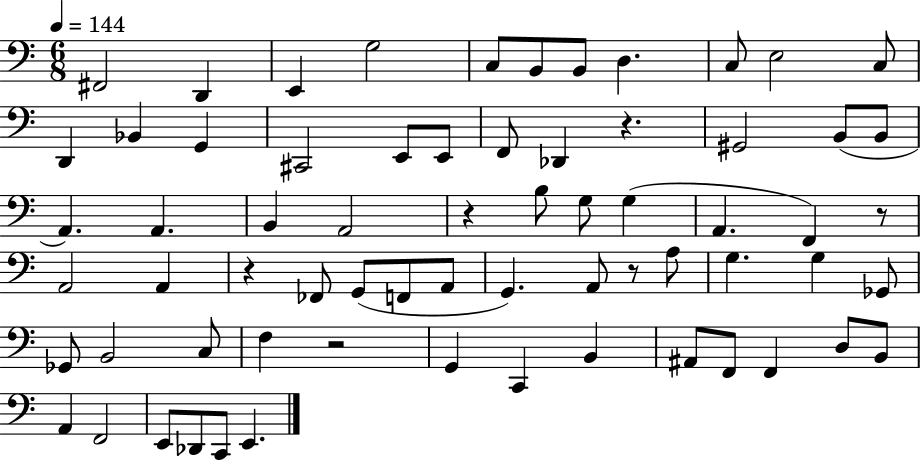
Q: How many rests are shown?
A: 6